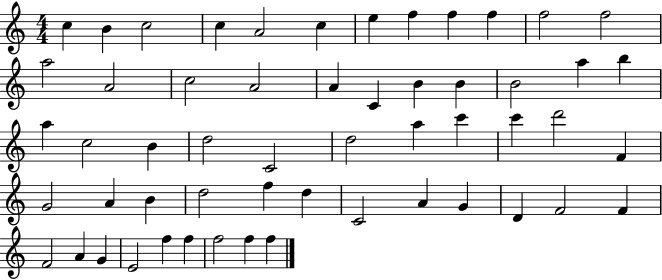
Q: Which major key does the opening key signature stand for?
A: C major